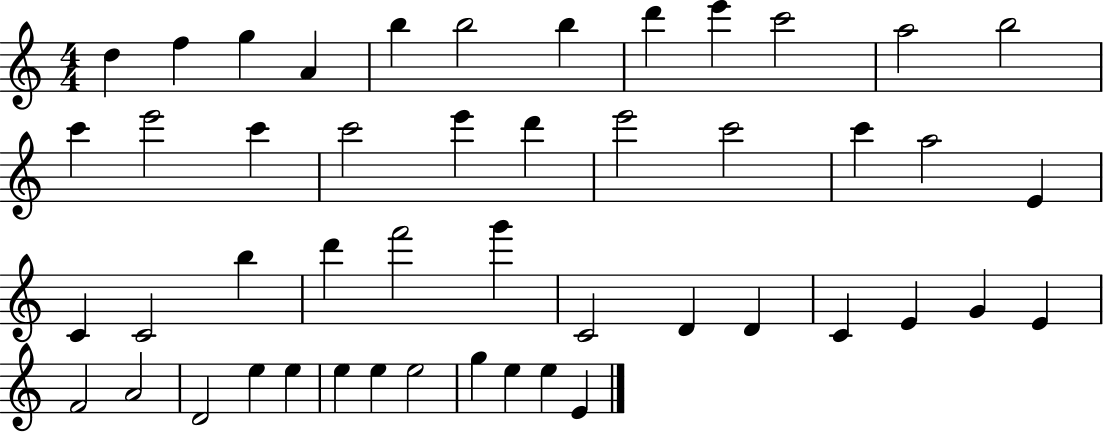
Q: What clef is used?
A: treble